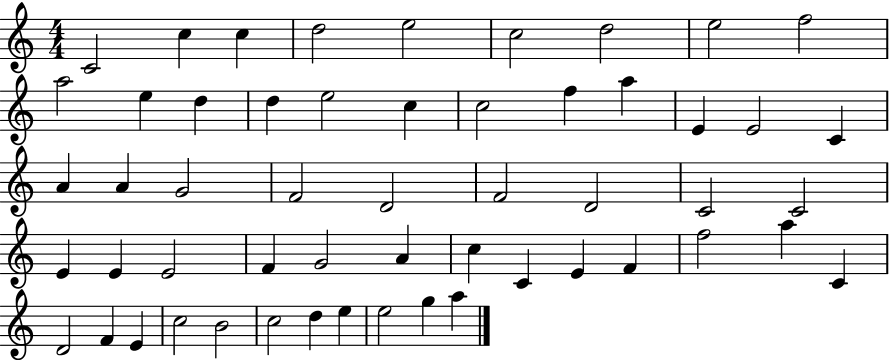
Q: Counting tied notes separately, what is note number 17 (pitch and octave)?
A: F5